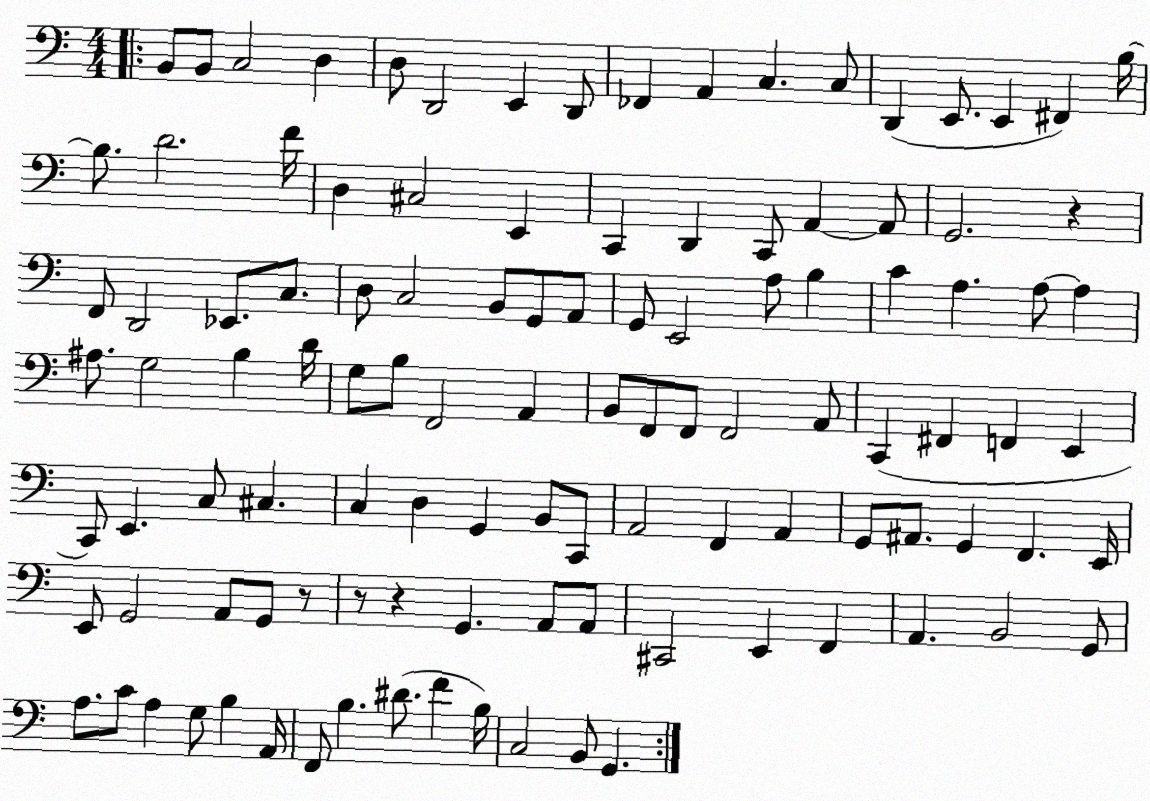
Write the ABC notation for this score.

X:1
T:
M:4/4
L:1/8
K:C clef=bass
|: B,, B,, C,4 D,2 | D, D,,4 E,,2 D,, | _F,,2 A,,2 C,3 C, | (D,,2 E,,3/2 E,,2 ^F,,2) B,/2- |
B,3/2 D6 F/2 | D,2 ^C,4 E,,2 | C,,2 D,,2 C,, A,,2- A,, | G,,6 z2 |
F,, D,,4 _E,,3/2 C,3/2 | D, C,4 B,, G,, A,, | G,, E,,4 A, B,2 | C2 A,3 A,- A,2 |
^A,3/2 G,4 B,2 D/2 | G, B, F,,4 A,,2 | B,, F,, F,, F,,4 A,, | (C,,2 ^F,,2 =F,,2 E,,2 |
C,,) E,,3 C, ^C,3 | C,2 D,2 G,,2 B,, C,, | A,,4 F,,2 A,,2 | G,, ^A,,3/2 G,,2 F,,3 E,,/2 |
E,, G,,4 A,, G,, z | z z2 G,,3 A,, A,, | ^C,,4 E,,2 F,,2 | A,,3 B,,4 G,, |
A,3/2 C A,2 G, B,2 A,,/2 | F,, B,3 (^D3/2 F2 B,/2) | C,4 B,, G,,3 :|